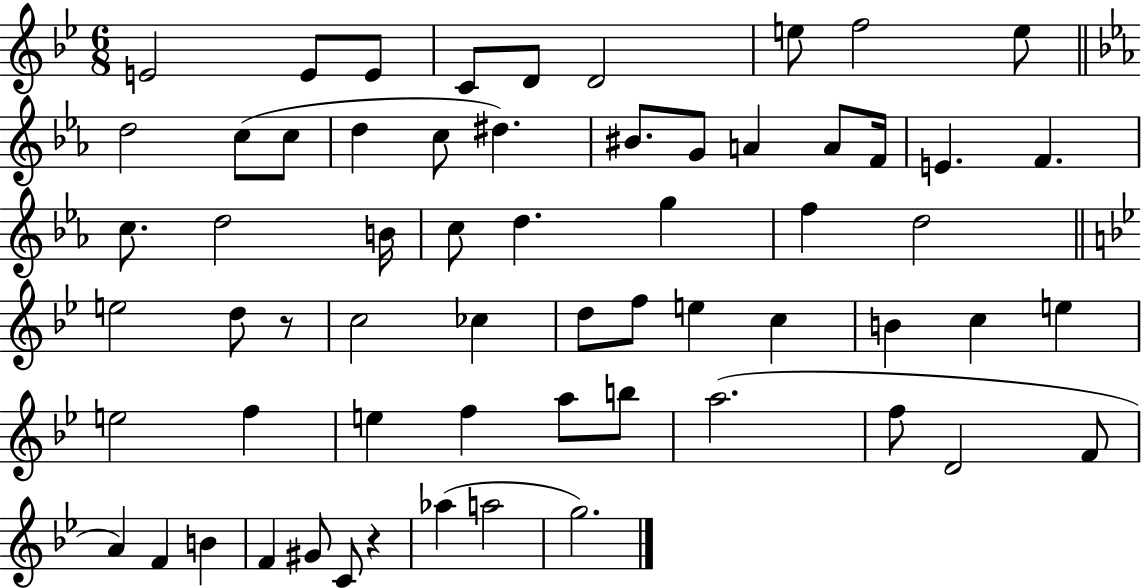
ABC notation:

X:1
T:
M:6/8
L:1/8
K:Bb
=E4 =E =E | C D D4 | =e f4 =e ||
K:Eb
d4 (c c | d2 c ^d3) | ^B3/2 G =A2 =A F/2 | =E3 F3 |
c3/2 d4 =B/2 | c d3 g2 | f2 d4 ||
K:Bb
=e4 d z | c4 _c2 | d f =e2 c2 | =B2 c2 =e2 |
=e4 f2 | =e2 f2 a =b | (a6 | f D4 F |
A2) F2 =B2 | F2 ^G C z2 | (_a2 =a4 | g6) |]